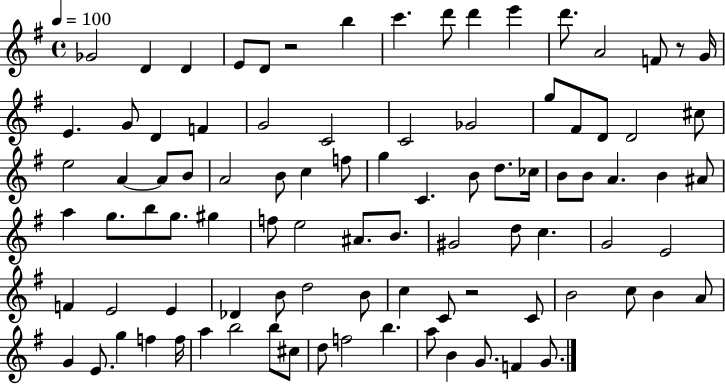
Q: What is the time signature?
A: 4/4